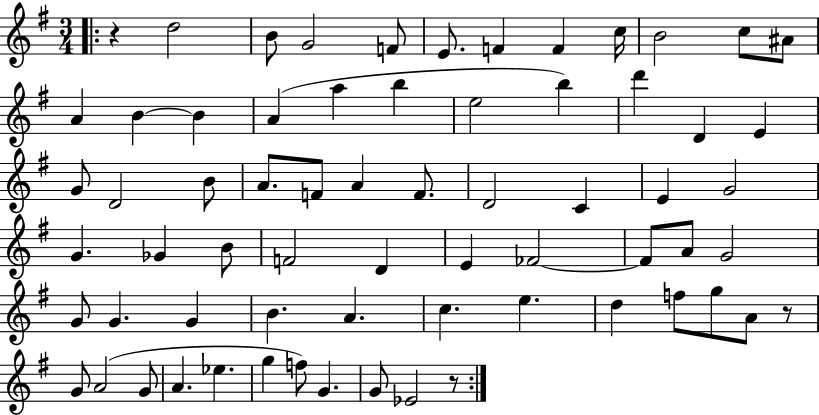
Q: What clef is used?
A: treble